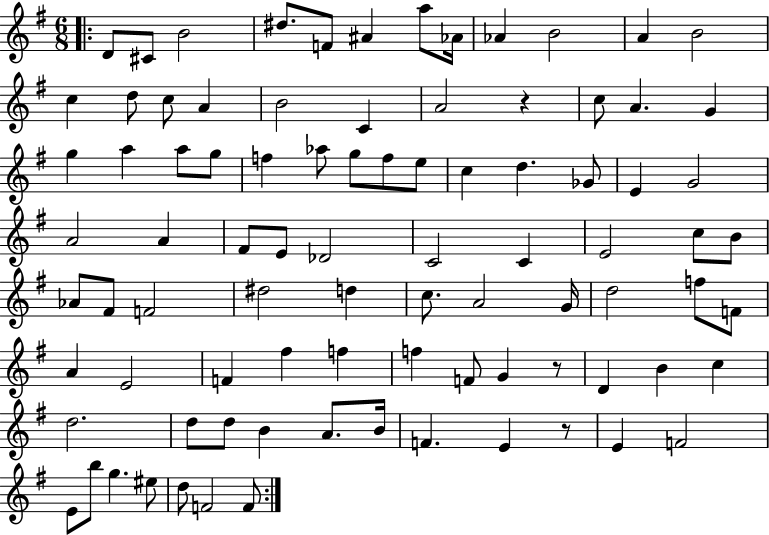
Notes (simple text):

D4/e C#4/e B4/h D#5/e. F4/e A#4/q A5/e Ab4/s Ab4/q B4/h A4/q B4/h C5/q D5/e C5/e A4/q B4/h C4/q A4/h R/q C5/e A4/q. G4/q G5/q A5/q A5/e G5/e F5/q Ab5/e G5/e F5/e E5/e C5/q D5/q. Gb4/e E4/q G4/h A4/h A4/q F#4/e E4/e Db4/h C4/h C4/q E4/h C5/e B4/e Ab4/e F#4/e F4/h D#5/h D5/q C5/e. A4/h G4/s D5/h F5/e F4/e A4/q E4/h F4/q F#5/q F5/q F5/q F4/e G4/q R/e D4/q B4/q C5/q D5/h. D5/e D5/e B4/q A4/e. B4/s F4/q. E4/q R/e E4/q F4/h E4/e B5/e G5/q. E#5/e D5/e F4/h F4/e